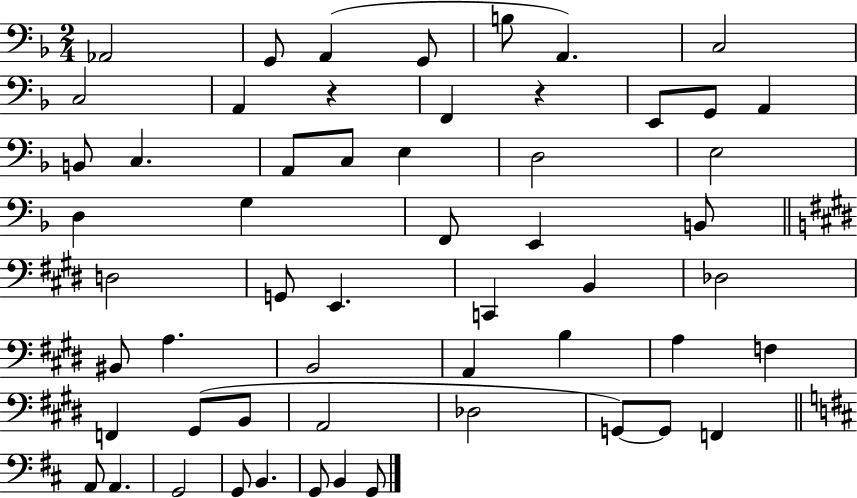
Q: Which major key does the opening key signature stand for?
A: F major